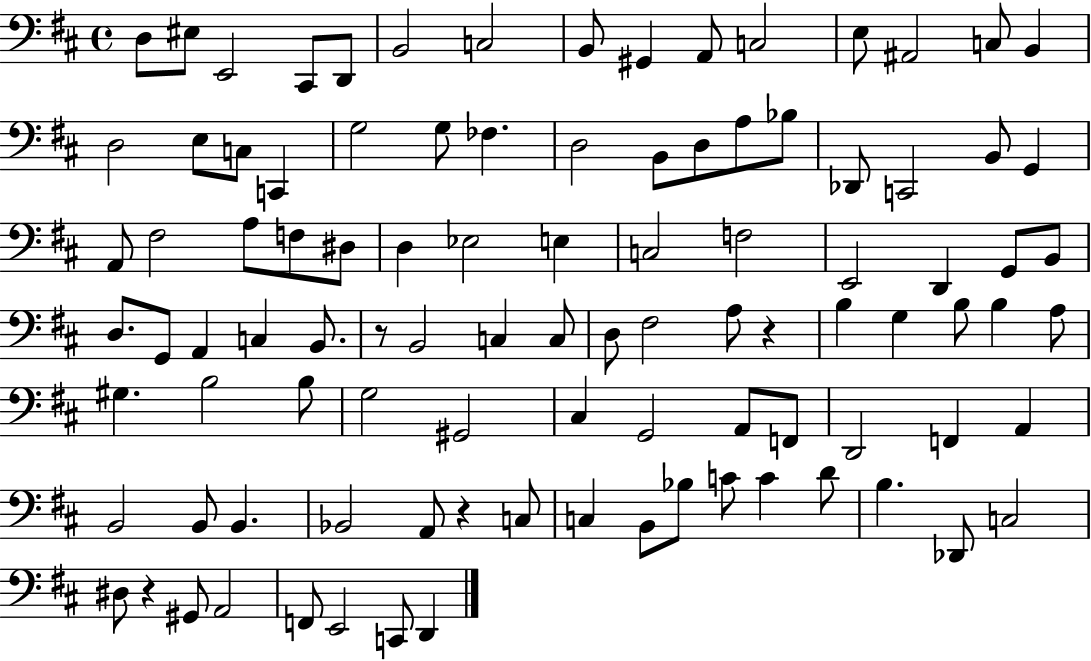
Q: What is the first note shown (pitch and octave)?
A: D3